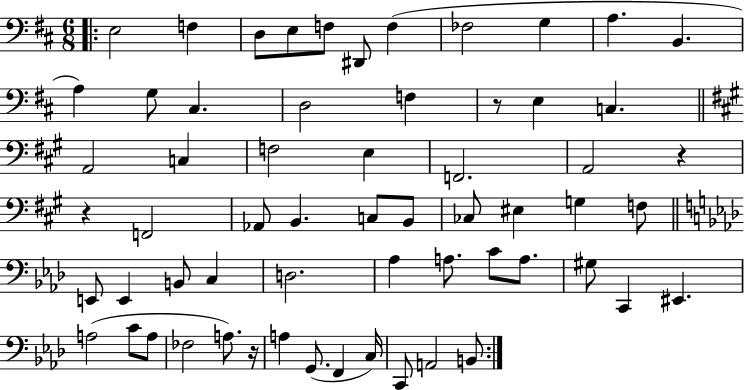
X:1
T:
M:6/8
L:1/8
K:D clef=bass
|: E,4 =F,2 | D, E, =F, ^D,, (=F,2 | _F,4 G,2 | A,3 B,,3 |
A,2) G, C,3 | D,4 =F,2 | z E,2 =C,3 ||
K:A clef=bass
A,,4 =C,2 | =F,4 E,2 | =F,,6 | A,,4 z2 |
z2 =F,,4 | _A,, B,,3 =C, B,, | _C, ^E,2 =G,2 =F, ||
K:Fm clef=bass
=E,, =E,,2 =B,, C,2 | =D,6 | A,2 =A,3/2 C =A,3/2 | ^G, C,,2 ^E,,3 |
(=A,4 C =A, | _F,4 =A,3/2) z/2 | =A,2 (G,,3/2 F,,2 C,/2) | C,, =A,,4 =B,, :|